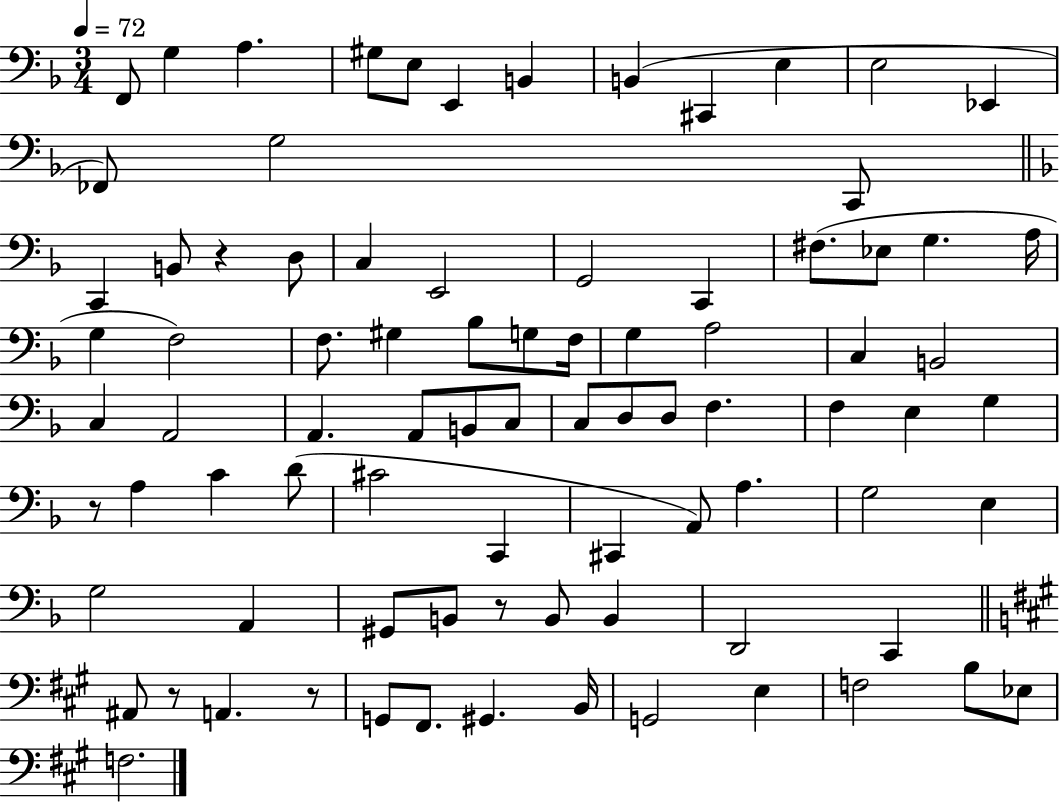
{
  \clef bass
  \numericTimeSignature
  \time 3/4
  \key f \major
  \tempo 4 = 72
  f,8 g4 a4. | gis8 e8 e,4 b,4 | b,4( cis,4 e4 | e2 ees,4 | \break fes,8) g2 c,8 | \bar "||" \break \key d \minor c,4 b,8 r4 d8 | c4 e,2 | g,2 c,4 | fis8.( ees8 g4. a16 | \break g4 f2) | f8. gis4 bes8 g8 f16 | g4 a2 | c4 b,2 | \break c4 a,2 | a,4. a,8 b,8 c8 | c8 d8 d8 f4. | f4 e4 g4 | \break r8 a4 c'4 d'8( | cis'2 c,4 | cis,4 a,8) a4. | g2 e4 | \break g2 a,4 | gis,8 b,8 r8 b,8 b,4 | d,2 c,4 | \bar "||" \break \key a \major ais,8 r8 a,4. r8 | g,8 fis,8. gis,4. b,16 | g,2 e4 | f2 b8 ees8 | \break f2. | \bar "|."
}